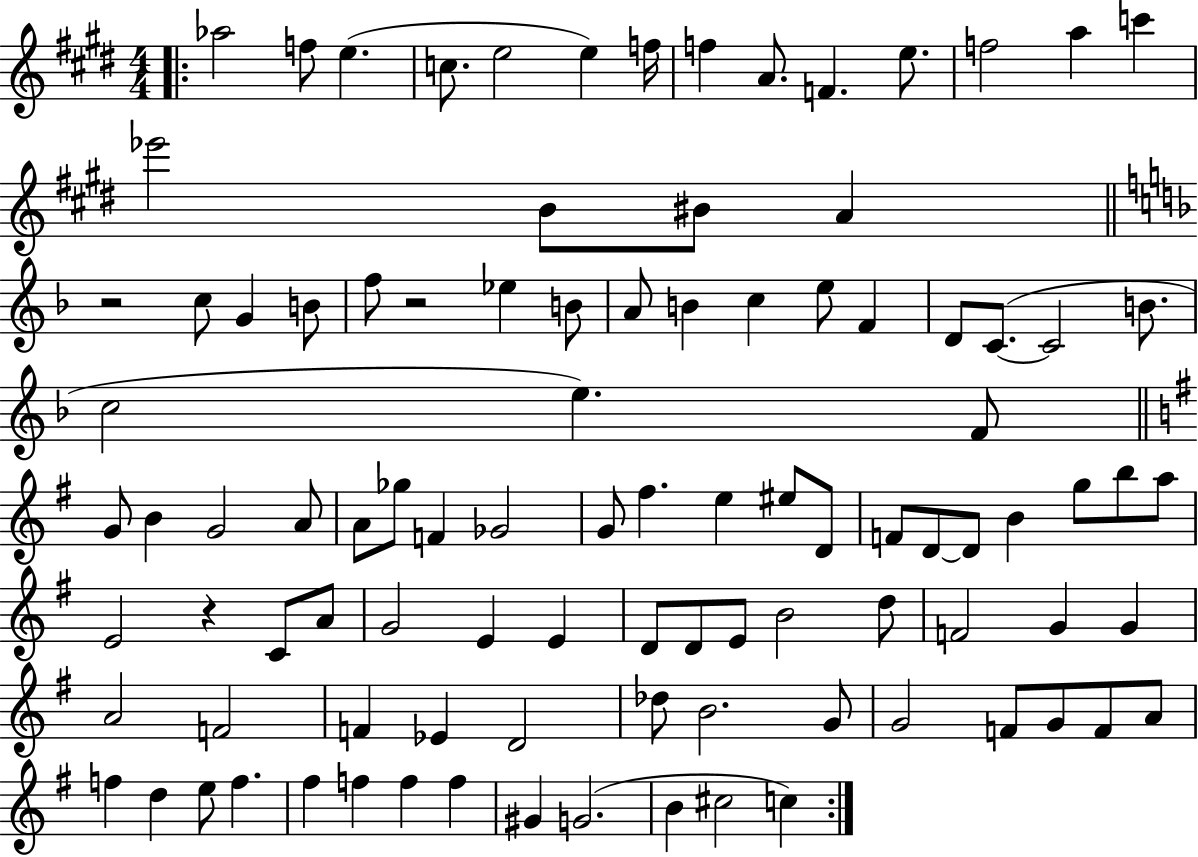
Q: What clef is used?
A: treble